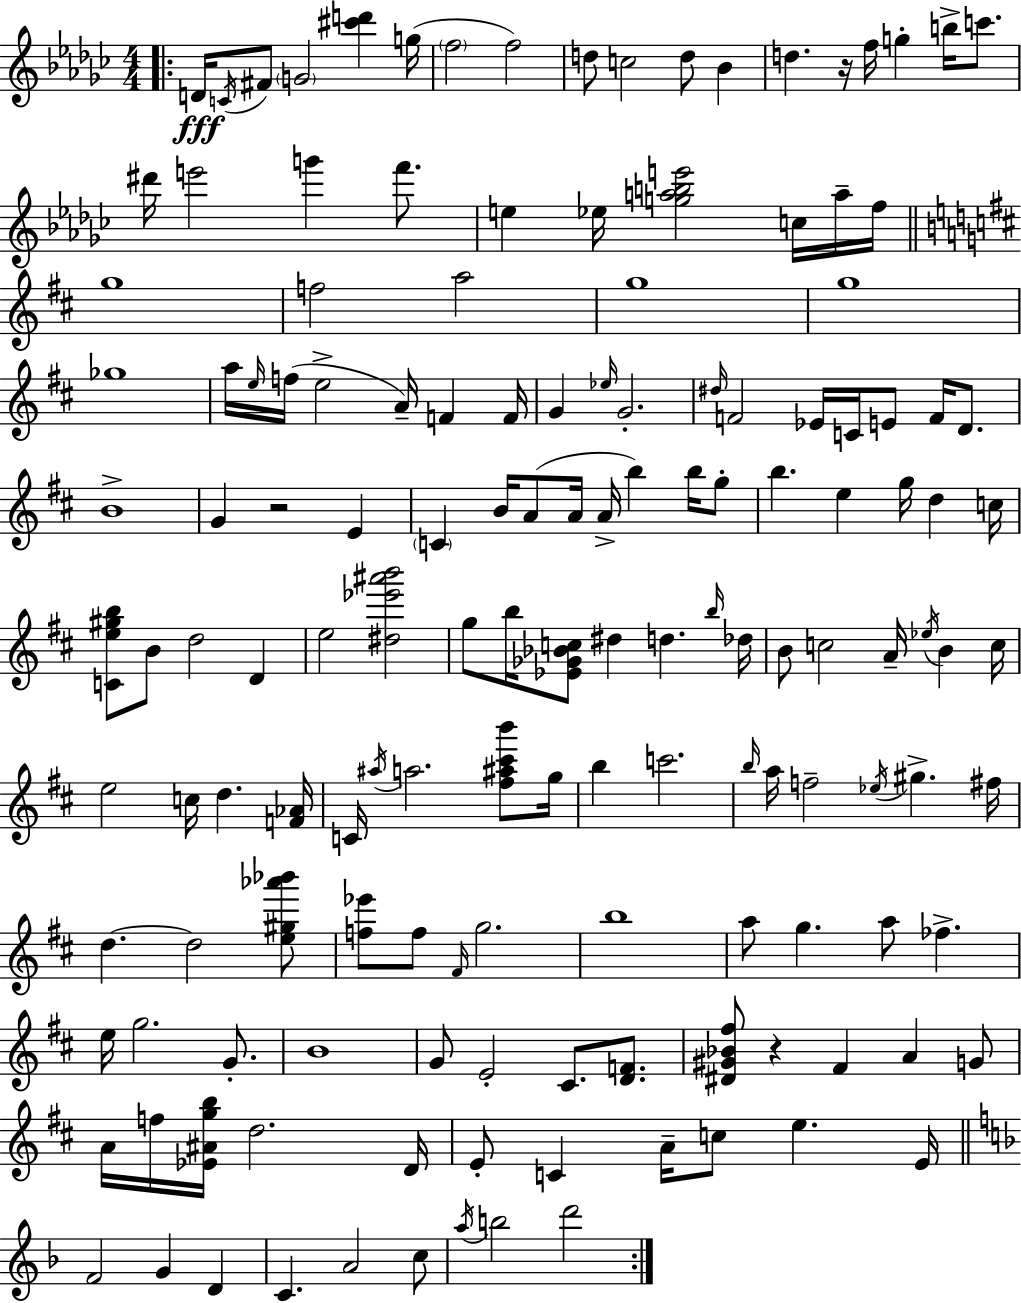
{
  \clef treble
  \numericTimeSignature
  \time 4/4
  \key ees \minor
  \repeat volta 2 { \bar ".|:" d'16\fff \acciaccatura { c'16 } fis'8 \parenthesize g'2 <cis''' d'''>4 g''16( | \parenthesize f''2 f''2) | d''8 c''2 d''8 bes'4 | d''4. r16 f''16 g''4-. b''16-> c'''8. | \break dis'''16 e'''2 g'''4 f'''8. | e''4 ees''16 <g'' a'' b'' e'''>2 c''16 a''16-- f''16 | \bar "||" \break \key b \minor g''1 | f''2 a''2 | g''1 | g''1 | \break ges''1 | a''16 \grace { e''16 }( f''16 e''2-> a'16--) f'4 f'16 | g'4 \grace { ees''16 } g'2.-. | \grace { dis''16 } f'2 ees'16 c'16 e'8 f'16 d'8. | \break b'1-> | g'4 r2 e'4 | \parenthesize c'4 b'16 a'8( a'16 a'16-> b''4) b''16 g''8-. | b''4. e''4 g''16 d''4 c''16 | \break <c' e'' gis'' b''>8 b'8 d''2 d'4 | e''2 <dis'' ees''' ais''' b'''>2 | g''8 b''16 <ees' ges' bes' c''>8 dis''4 d''4. \grace { b''16 } des''16 | b'8 c''2 a'16-- \acciaccatura { ees''16 } b'4 c''16 | \break e''2 c''16 d''4. <f' aes'>16 | c'16 \acciaccatura { ais''16 } a''2. <fis'' ais'' cis''' b'''>8 g''16 | b''4 c'''2. | \grace { b''16 } a''16 f''2-- \acciaccatura { ees''16 } gis''4.-> fis''16 | \break d''4.~ d''2 <e'' gis'' aes''' bes'''>8 | <f'' ees'''>8 f''8 \grace { fis'16 } g''2. | b''1 | a''8 g''4. a''8 fes''4.-> | \break e''16 g''2. g'8.-. | b'1 | g'8 e'2-. cis'8. <d' f'>8. | <dis' gis' bes' fis''>8 r4 fis'4 a'4 g'8 | \break a'16 f''16 <ees' ais' g'' b''>16 d''2. d'16 | e'8-. c'4 a'16-- c''8 e''4. e'16 | \bar "||" \break \key d \minor f'2 g'4 d'4 | c'4. a'2 c''8 | \acciaccatura { a''16 } b''2 d'''2 | }
}